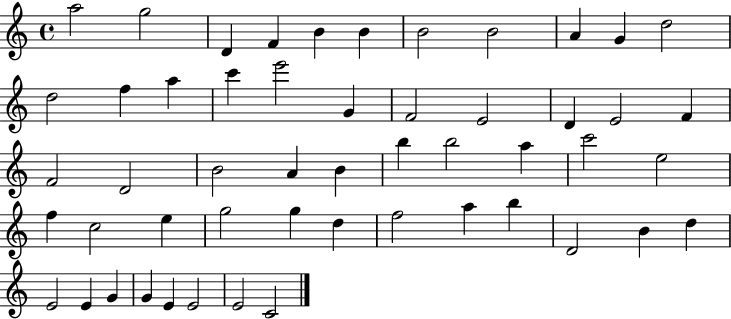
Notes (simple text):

A5/h G5/h D4/q F4/q B4/q B4/q B4/h B4/h A4/q G4/q D5/h D5/h F5/q A5/q C6/q E6/h G4/q F4/h E4/h D4/q E4/h F4/q F4/h D4/h B4/h A4/q B4/q B5/q B5/h A5/q C6/h E5/h F5/q C5/h E5/q G5/h G5/q D5/q F5/h A5/q B5/q D4/h B4/q D5/q E4/h E4/q G4/q G4/q E4/q E4/h E4/h C4/h